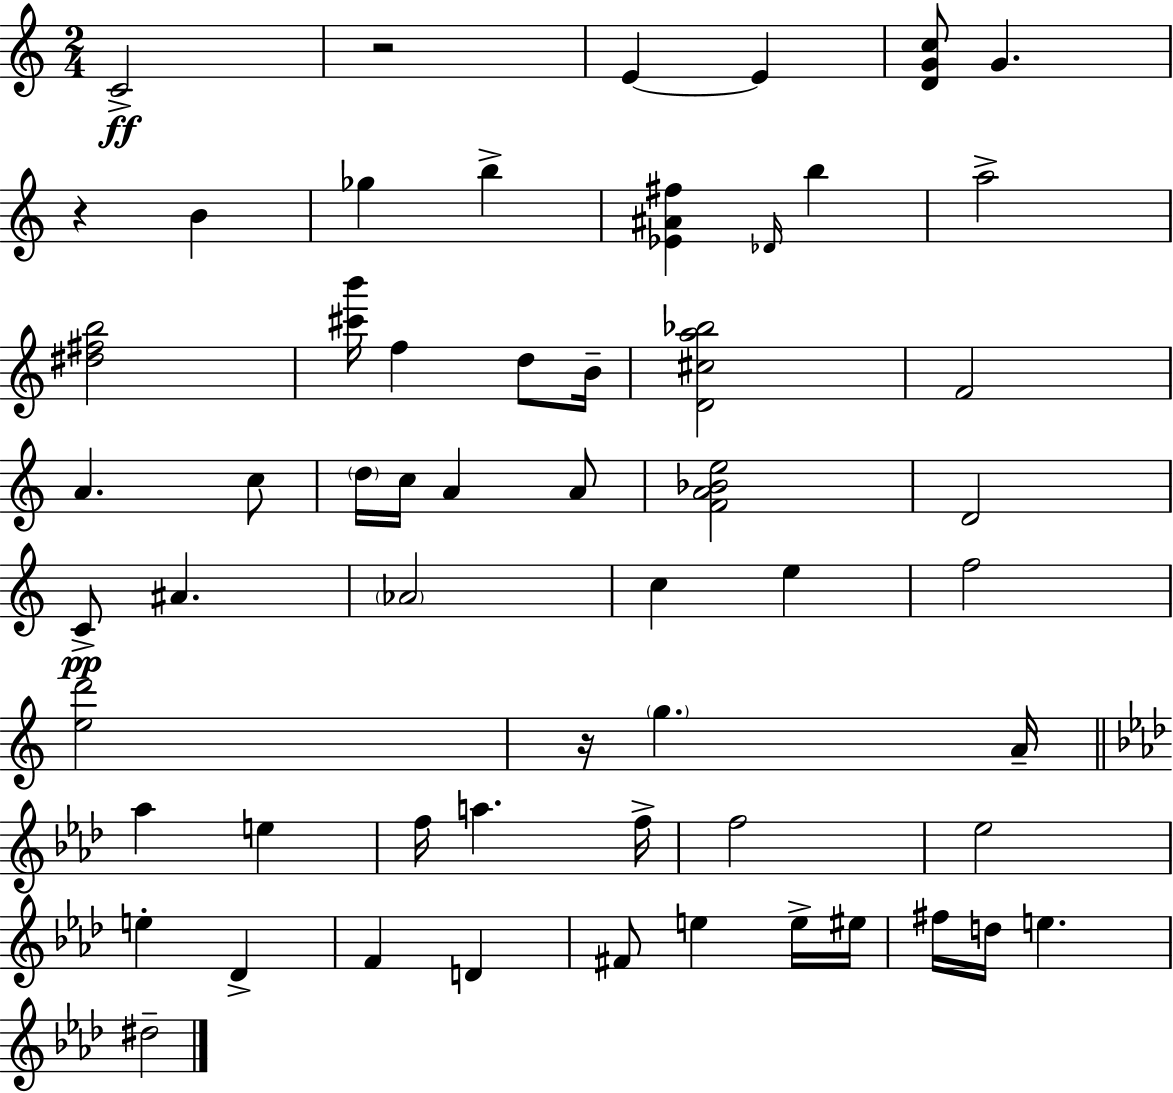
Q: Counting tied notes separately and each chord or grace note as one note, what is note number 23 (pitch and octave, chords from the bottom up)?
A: C5